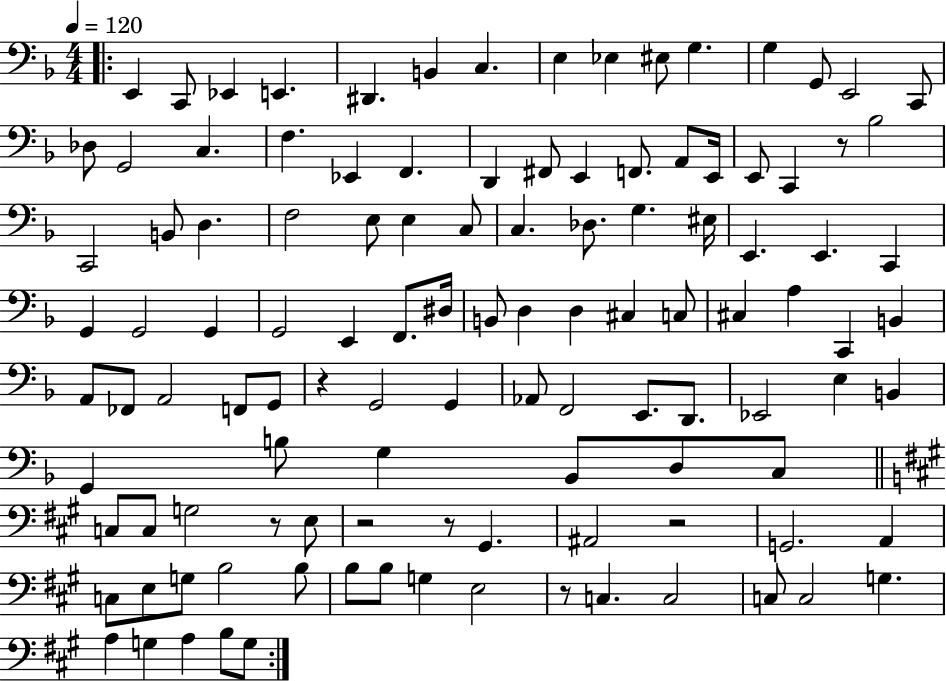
{
  \clef bass
  \numericTimeSignature
  \time 4/4
  \key f \major
  \tempo 4 = 120
  \repeat volta 2 { \bar ".|:" e,4 c,8 ees,4 e,4. | dis,4. b,4 c4. | e4 ees4 eis8 g4. | g4 g,8 e,2 c,8 | \break des8 g,2 c4. | f4. ees,4 f,4. | d,4 fis,8 e,4 f,8. a,8 e,16 | e,8 c,4 r8 bes2 | \break c,2 b,8 d4. | f2 e8 e4 c8 | c4. des8. g4. eis16 | e,4. e,4. c,4 | \break g,4 g,2 g,4 | g,2 e,4 f,8. dis16 | b,8 d4 d4 cis4 c8 | cis4 a4 c,4 b,4 | \break a,8 fes,8 a,2 f,8 g,8 | r4 g,2 g,4 | aes,8 f,2 e,8. d,8. | ees,2 e4 b,4 | \break g,4 b8 g4 bes,8 d8 c8 | \bar "||" \break \key a \major c8 c8 g2 r8 e8 | r2 r8 gis,4. | ais,2 r2 | g,2. a,4 | \break c8 e8 g8 b2 b8 | b8 b8 g4 e2 | r8 c4. c2 | c8 c2 g4. | \break a4 g4 a4 b8 g8 | }
}